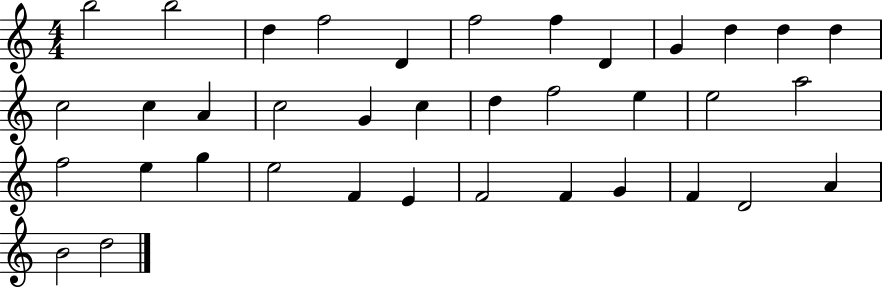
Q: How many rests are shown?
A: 0